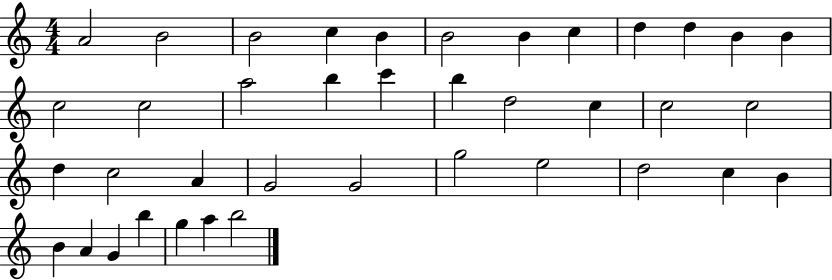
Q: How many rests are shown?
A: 0